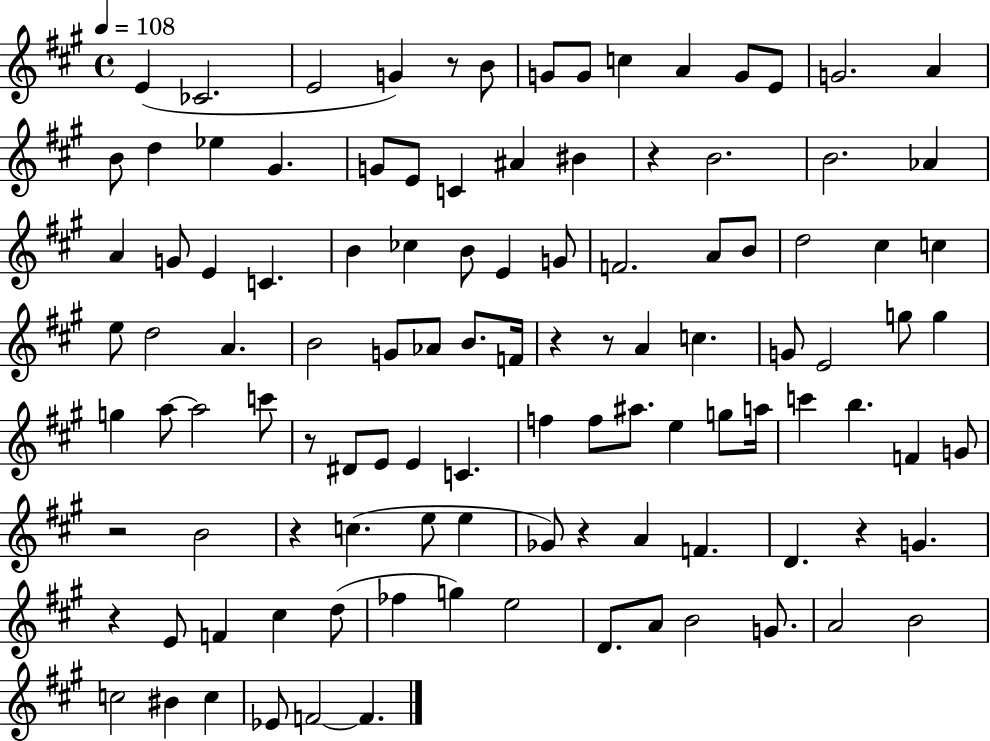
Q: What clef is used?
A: treble